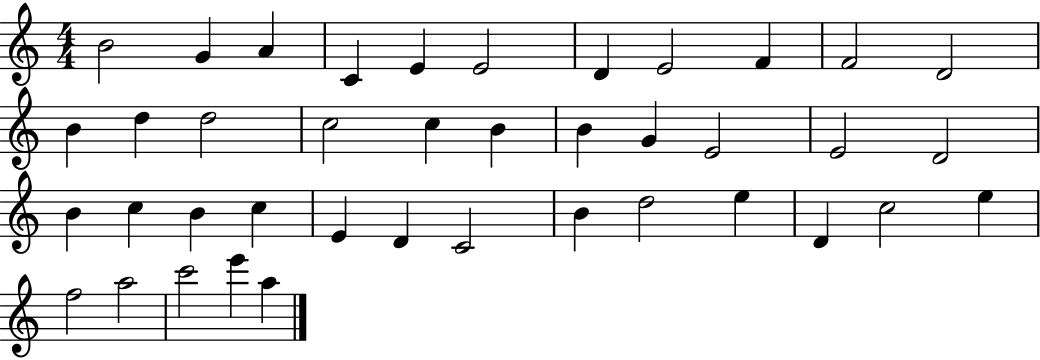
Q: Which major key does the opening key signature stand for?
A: C major